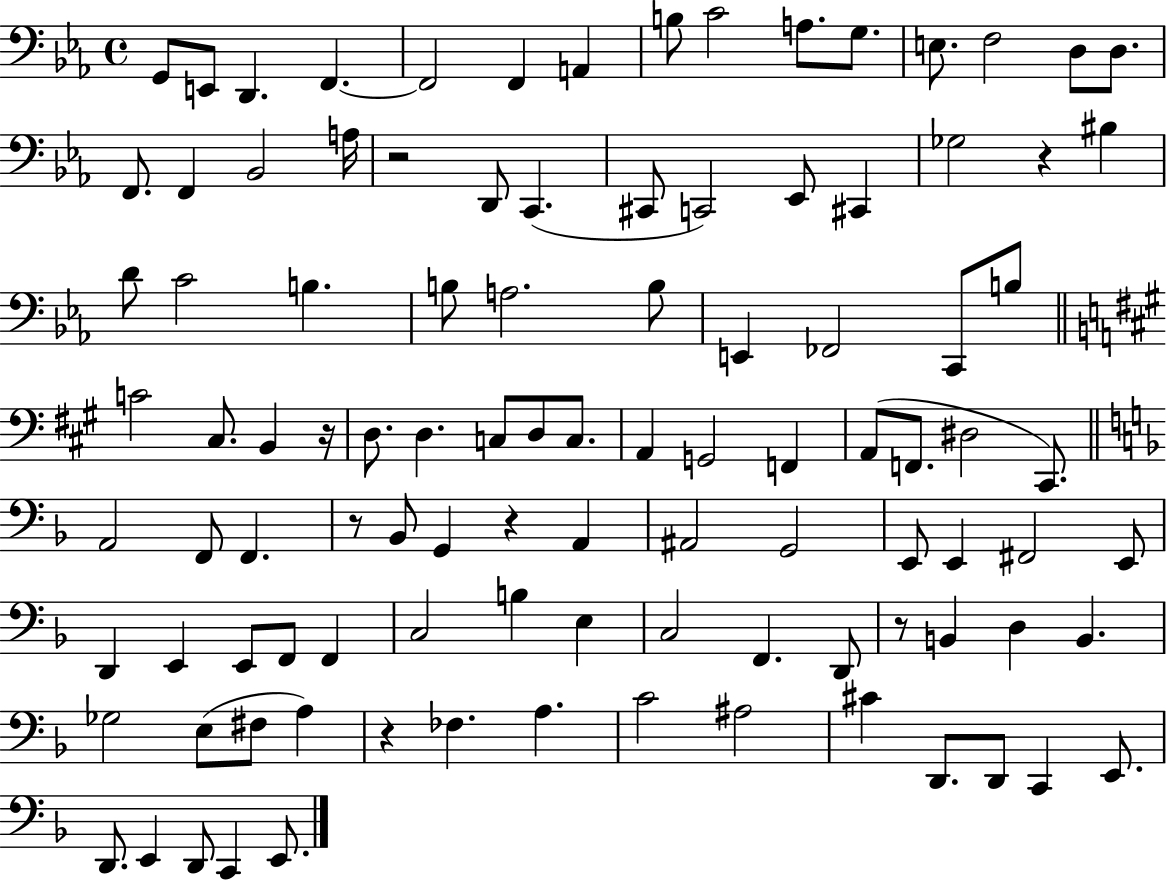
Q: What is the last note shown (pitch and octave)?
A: E2